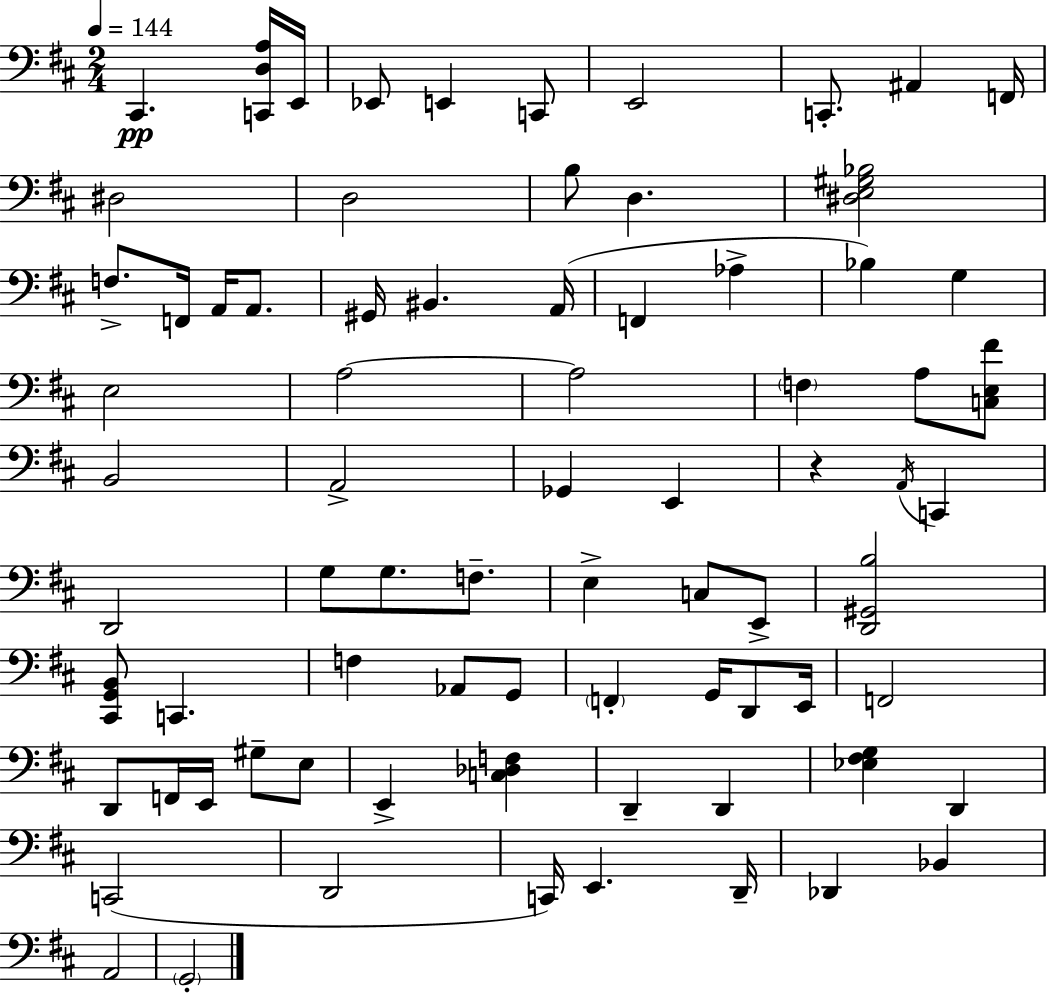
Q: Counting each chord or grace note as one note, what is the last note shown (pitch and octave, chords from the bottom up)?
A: G2